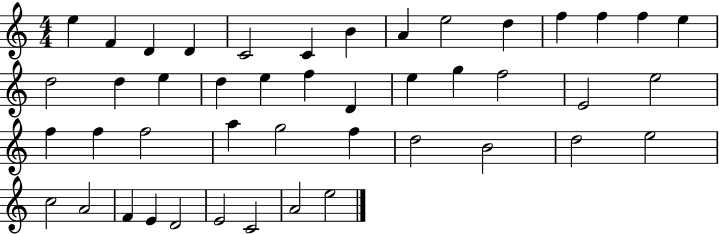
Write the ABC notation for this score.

X:1
T:
M:4/4
L:1/8
K:C
e2 F2 D2 D2 | C4 C2 B2 | A2 e4 d2 | f2 f2 f2 e2 |
d4 d2 e2 | d2 e2 f2 D2 | e2 g2 f4 | E4 e4 |
f2 f2 f4 | a2 g4 f2 | d4 B4 | d4 e4 |
c4 A4 | F2 E2 D4 | E4 C4 | A4 e4 |]